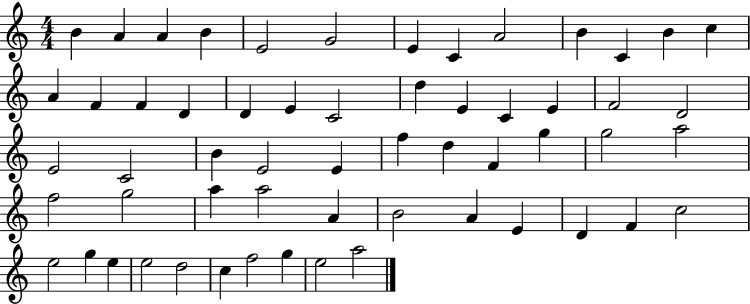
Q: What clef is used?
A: treble